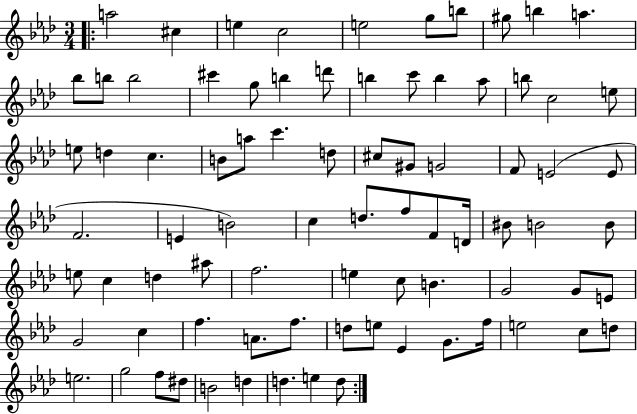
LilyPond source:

{
  \clef treble
  \numericTimeSignature
  \time 3/4
  \key aes \major
  \repeat volta 2 { \bar ".|:" a''2 cis''4 | e''4 c''2 | e''2 g''8 b''8 | gis''8 b''4 a''4. | \break bes''8 b''8 b''2 | cis'''4 g''8 b''4 d'''8 | b''4 c'''8 b''4 aes''8 | b''8 c''2 e''8 | \break e''8 d''4 c''4. | b'8 a''8 c'''4. d''8 | cis''8 gis'8 g'2 | f'8 e'2( e'8 | \break f'2. | e'4 b'2) | c''4 d''8. f''8 f'8 d'16 | bis'8 b'2 b'8 | \break e''8 c''4 d''4 ais''8 | f''2. | e''4 c''8 b'4. | g'2 g'8 e'8 | \break g'2 c''4 | f''4. a'8. f''8. | d''8 e''8 ees'4 g'8. f''16 | e''2 c''8 d''8 | \break e''2. | g''2 f''8 dis''8 | b'2 d''4 | d''4. e''4 d''8 | \break }
}